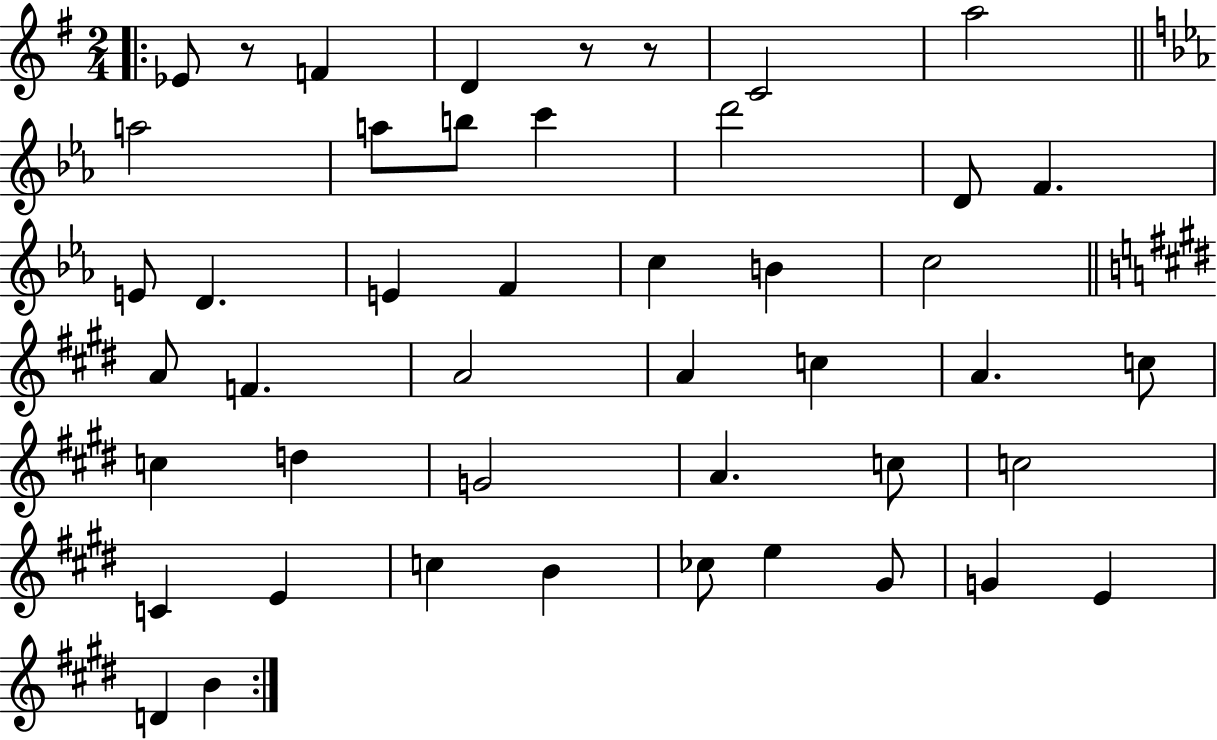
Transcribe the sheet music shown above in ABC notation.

X:1
T:
M:2/4
L:1/8
K:G
|: _E z =F2 | D2 z z | C4 | a4 ||
K:Cm
=a4 | =a =b c'2 | d'4 | D F3 |
=E D3 | =E2 F2 | c2 =B2 | c4 ||
K:E
A =F3 | A4 | A2 =c2 | A3 =c |
=c2 =d2 | =G4 | A3 =c | =c4 |
=C2 E2 | =c2 B2 | _c e2 G | =G2 E2 |
=D2 B2 :|